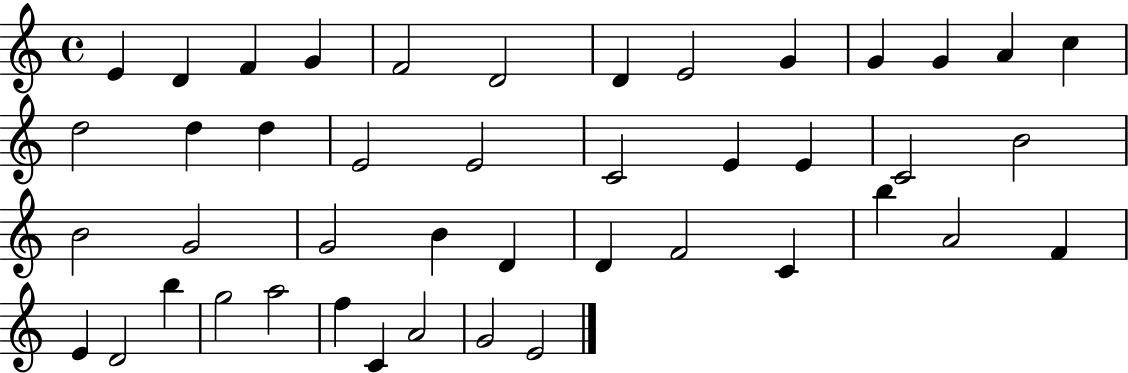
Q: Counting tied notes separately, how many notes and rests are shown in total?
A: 44